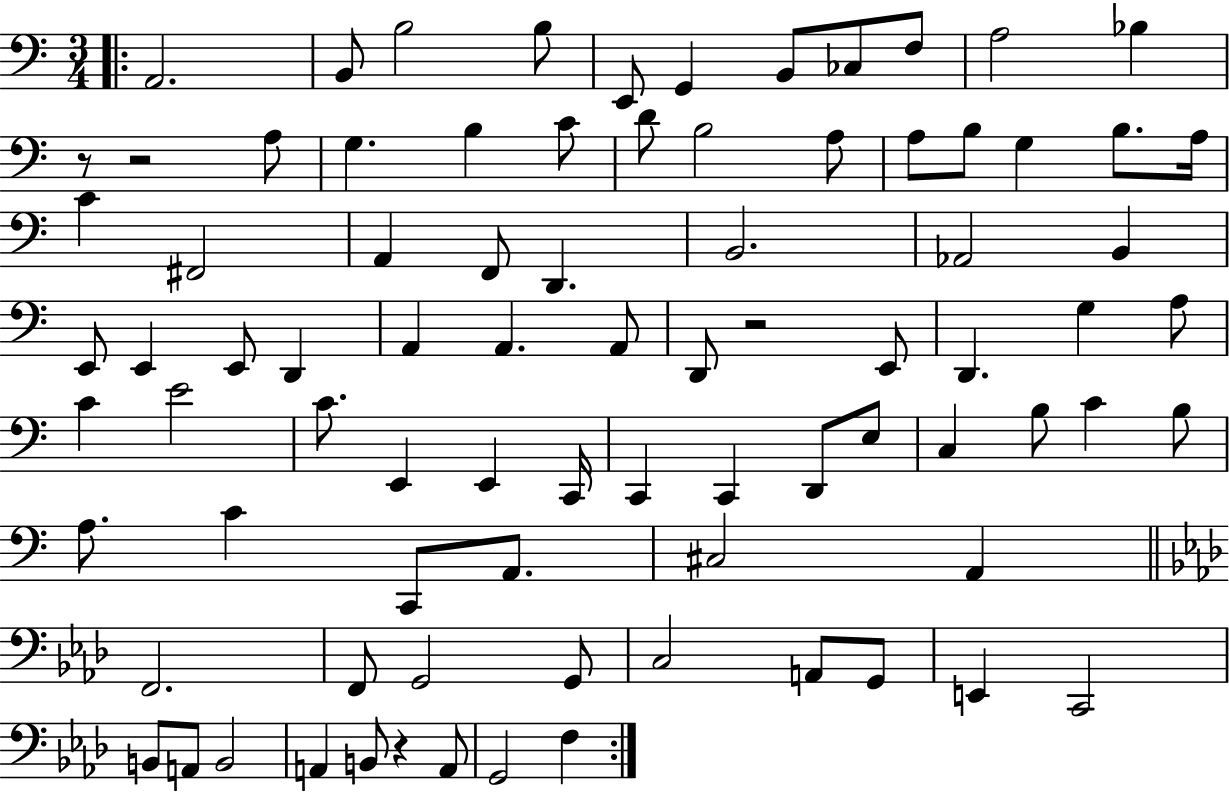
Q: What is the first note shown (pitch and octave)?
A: A2